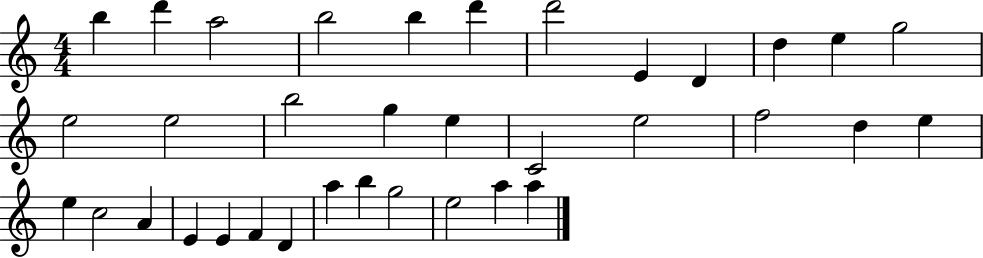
X:1
T:
M:4/4
L:1/8
K:C
b2 d'2 a4 | b4 b2 d'2 | d'4 E2 D2 | d2 e2 g4 |
e4 e4 | b4 g2 e2 | C4 e4 | f4 d2 e2 |
e2 c4 A2 | E2 E2 F2 D2 | a2 b2 g4 | e4 a2 a2 |]